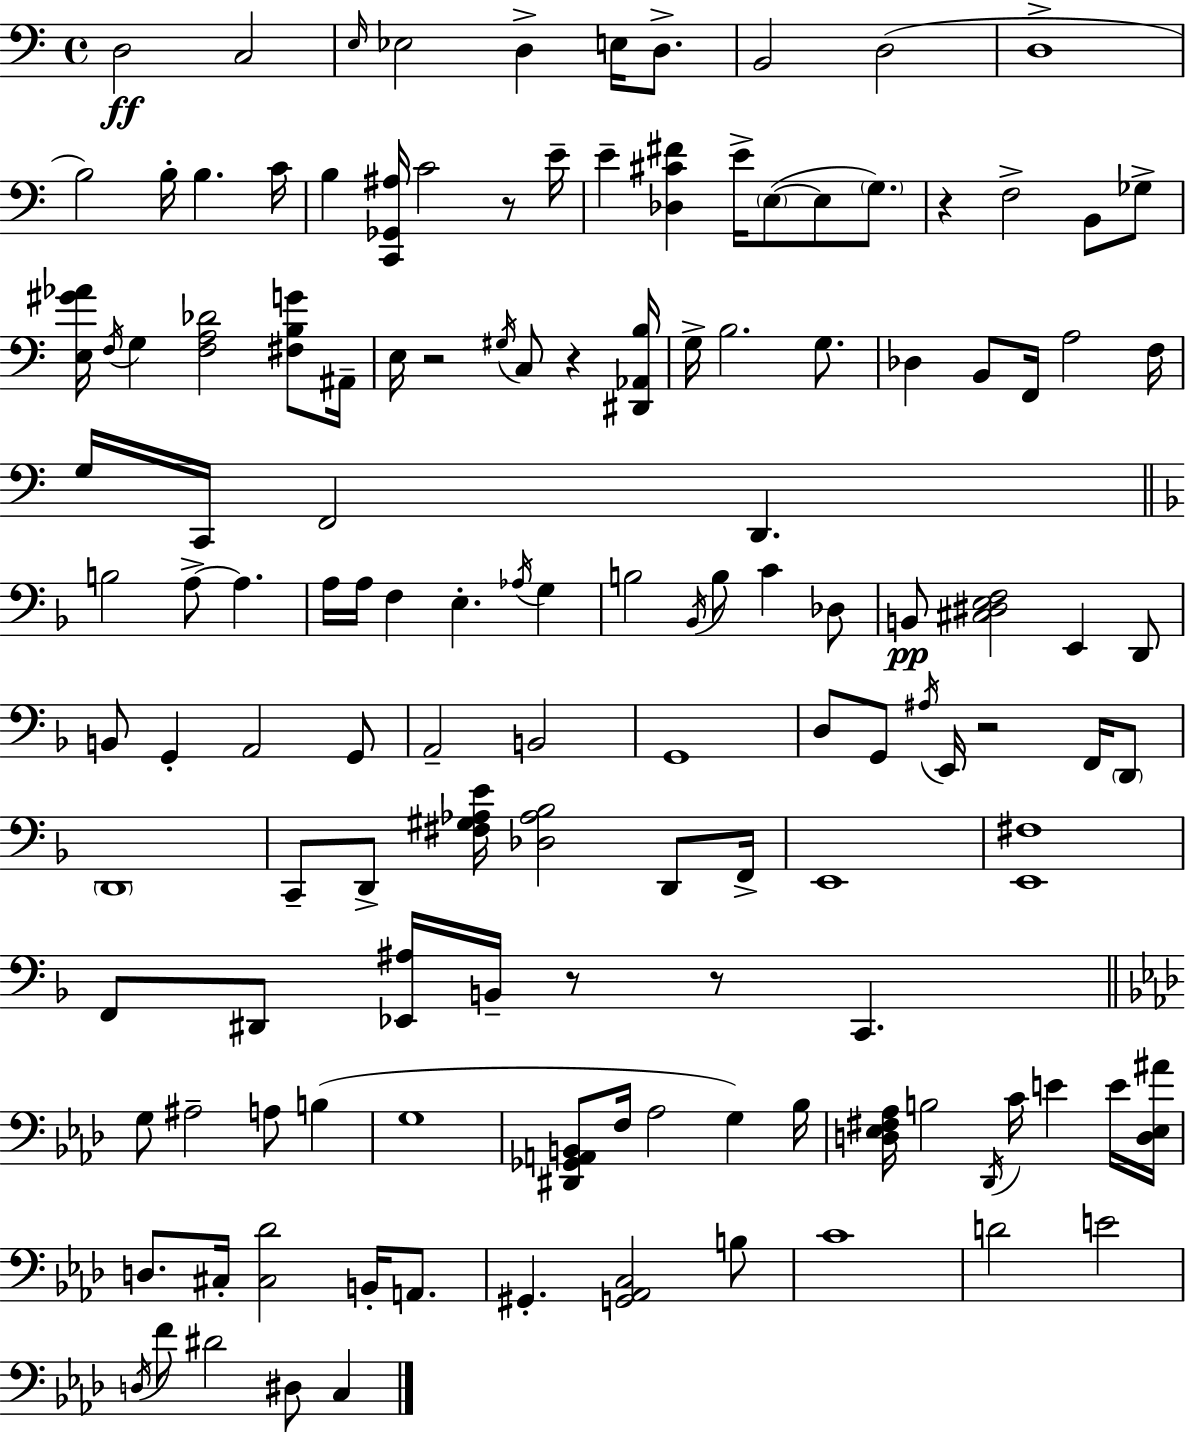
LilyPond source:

{
  \clef bass
  \time 4/4
  \defaultTimeSignature
  \key a \minor
  d2\ff c2 | \grace { e16 } ees2 d4-> e16 d8.-> | b,2 d2( | d1-> | \break b2) b16-. b4. c'16 | b4 <c, ges, ais>16 c'2 r8 e'16-- | e'4-- <des cis' fis'>4 e'16-> \parenthesize e8~( e8 \parenthesize g8.) | r4 f2-> b,8 ges8-> | \break <e gis' aes'>16 \acciaccatura { f16 } g4 <f a des'>2 <fis b g'>8 ais,16-- | e16 r2 \acciaccatura { gis16 } c8 r4 <dis, aes, b>16 | g16-> b2. g8. | des4 b,8 f,16 a2 f16 | \break g16 c,16 f,2 d,4. | \bar "||" \break \key d \minor b2 a8->~ a4. | a16 a16 f4 e4.-. \acciaccatura { aes16 } g4 | b2 \acciaccatura { bes,16 } b8 c'4 des8 | b,8\pp <cis dis e f>2 e,4 d,8 | \break b,8 g,4-. a,2 g,8 | a,2-- b,2 | g,1 | d8 g,8 \acciaccatura { ais16 } e,16 r2 f,16 \parenthesize d,8 | \break \parenthesize d,1 | c,8-- d,8-> <fis gis aes e'>16 <des aes bes>2 d,8 f,16-> | e,1 | <e, fis>1 | \break f,8 dis,8 <ees, ais>16 b,16-- r8 r8 c,4. | \bar "||" \break \key aes \major g8 ais2-- a8 b4( | g1 | <dis, ges, a, b,>8 f16 aes2 g4) bes16 | <d ees fis aes>16 b2 \acciaccatura { des,16 } c'16 e'4 e'16 <d ees ais'>16 | \break d8. cis16-. <cis des'>2 b,16-. a,8. | gis,4.-. <g, aes, c>2 b8 | c'1 | d'2 e'2 | \break \acciaccatura { d16 } f'8 dis'2 dis8 c4 | \bar "|."
}